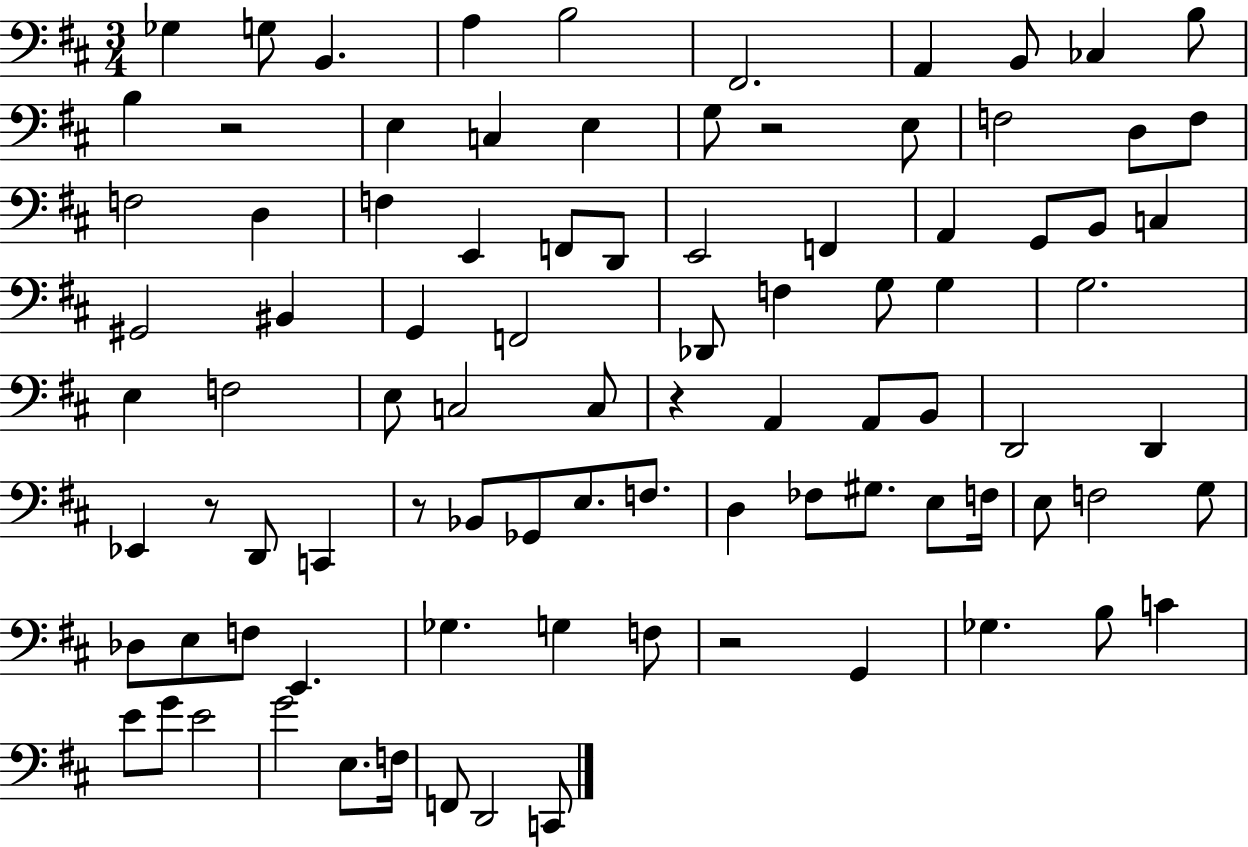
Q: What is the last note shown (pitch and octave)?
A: C2